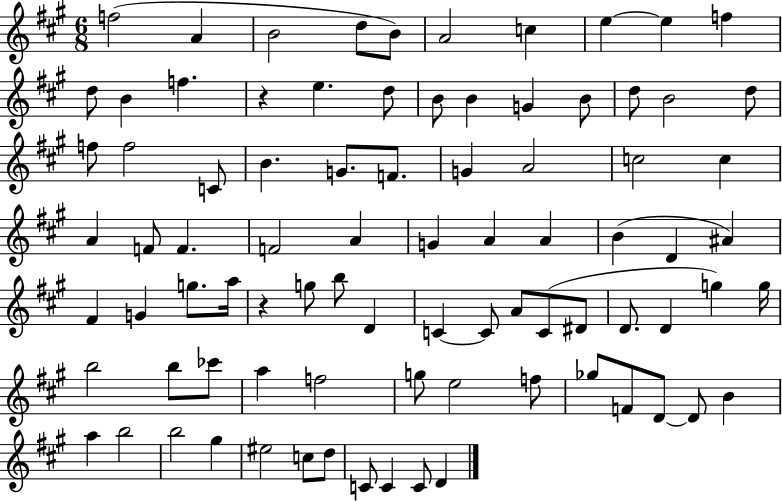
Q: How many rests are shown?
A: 2